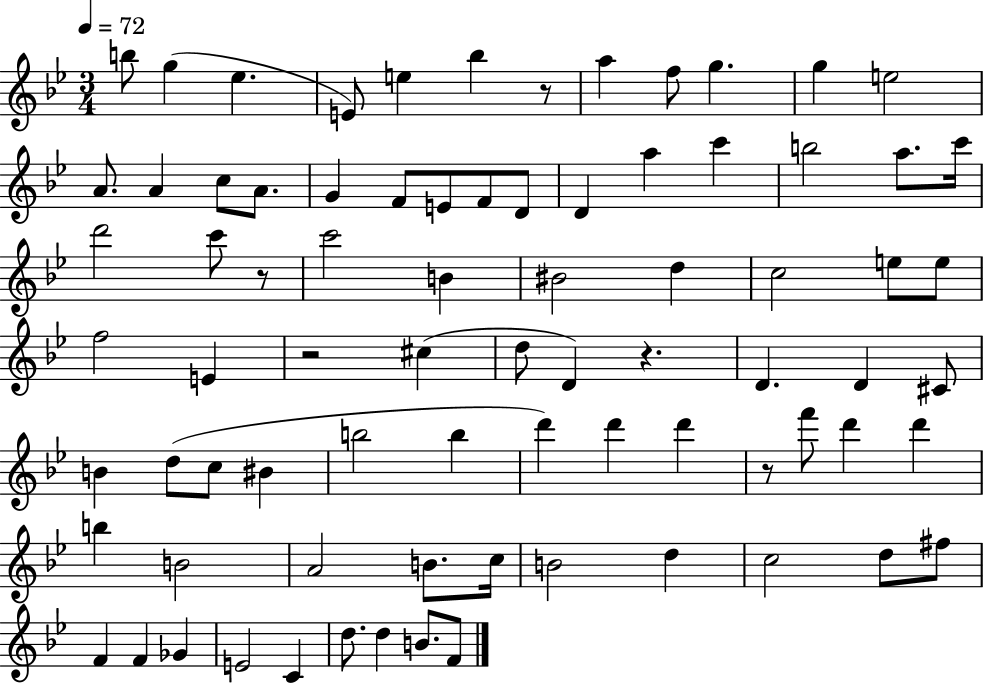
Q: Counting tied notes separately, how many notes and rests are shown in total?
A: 79